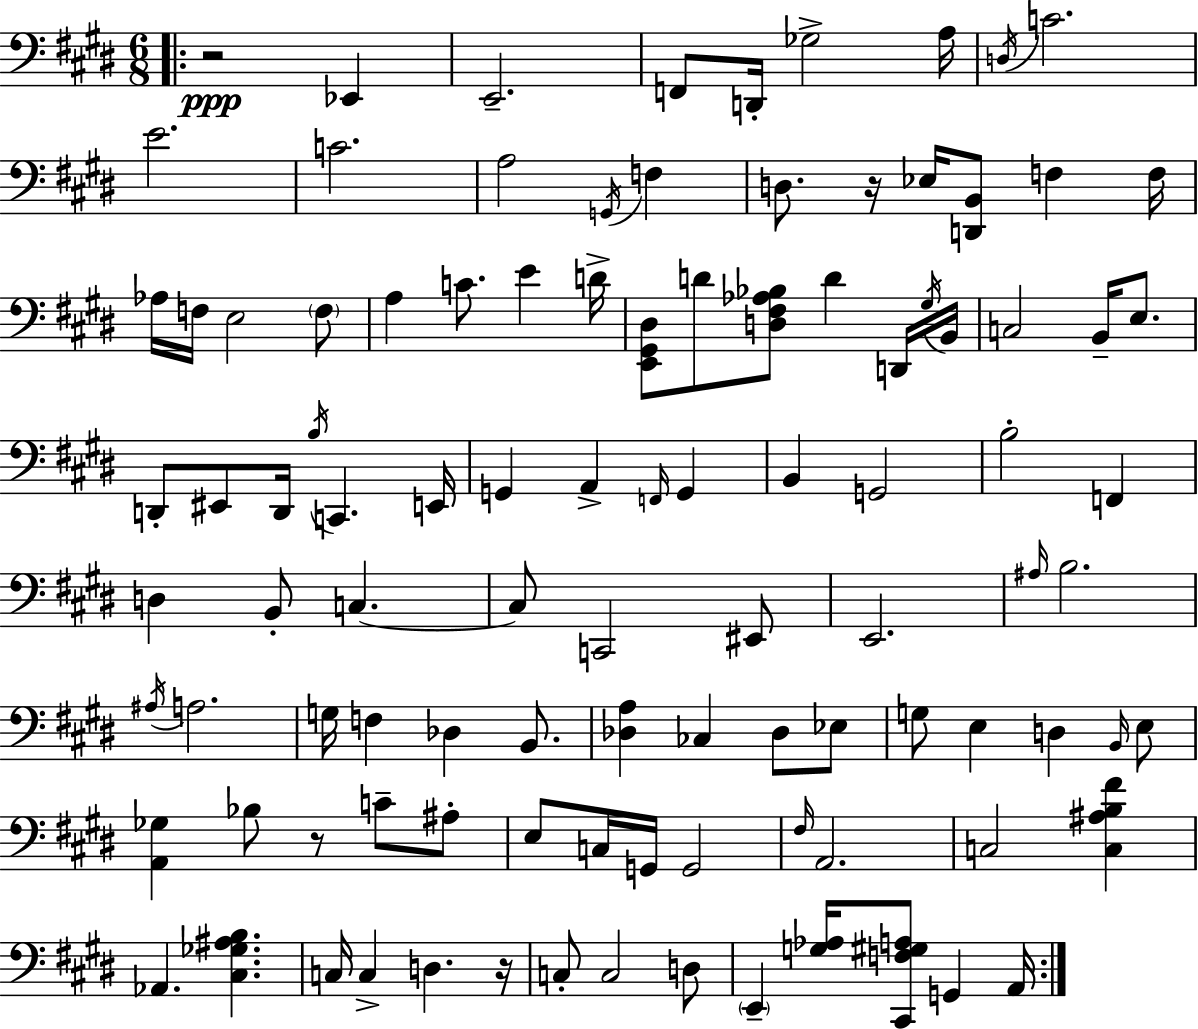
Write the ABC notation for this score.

X:1
T:
M:6/8
L:1/8
K:E clef=bass
|: !ppp!z4 _E,,2 | !tenuto!E,,6 | =F,, .=D,,/2 !accent!_G,4 A,/2 | {/=D,/2} =C6 |
E6 | =C6 | A,4 {/=G,,/2} =F,2 | =D,3/2 z/2 _E,/2 [=D,,B,,] =F,2 =F,/2 |
_A,/2 =F,/2 E,4 =F, | A,2 =C3/2 E2 !accent!=D/2 | [E,,G,,D,] =D [=D,F,_A,_B,] =D2 =D,,/2 {/G,/2} =B,,/2 | =C,4 !tenuto!B,,/2 E,3/2 |
.=D,, ^E,, =D,,/2 {/B,/2} =C,,3 =E,,/2 | =G,,2 !accent!A,,2 {=F,,/2} =G,,2 | B,,2 =G,,4 | .B,4 =F,,2 |
=D,2 .B,, =C,3- | =C, =C,,4 ^E,, | E,,6 | {^A,/2} B,6 |
{/^A,/2} =A,6 | =G,/2 =F,2 _D,2 B,,3/2 | [_D,A,]2 _C,2 _D, _E, | =G, E,2 =D,2 {B,,/2} E, |
[A,,_G,]2 _B, z !tenuto!=C .^A, | E, =C,/2 =G,,/2 =G,,4 | {F,/2} A,,6 | =C,4 [=C,^A,B,F]2 |
_A,,3 [C,_G,^A,B,]3 | =C,/2 !accent!=C,2 =D,3 z/2 | .=C, =C,4 =D, | !tenuto!E,,2 [=G,_A,]/2 [C,,=F,^G,=A,] =G,,2 =A,,/2 :|